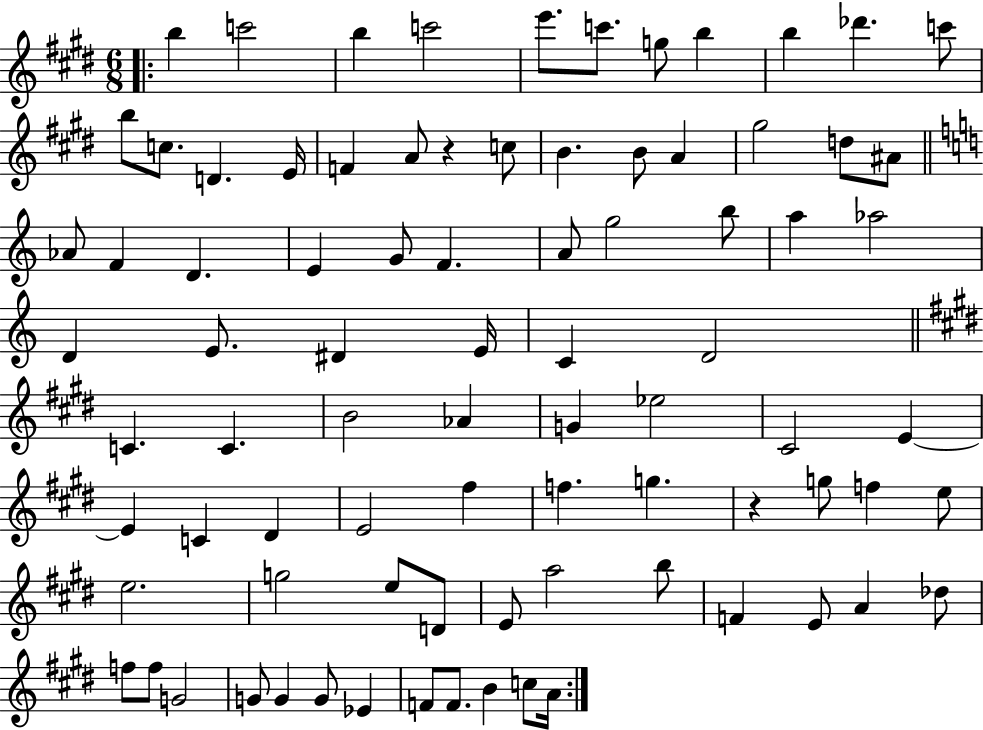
{
  \clef treble
  \numericTimeSignature
  \time 6/8
  \key e \major
  \repeat volta 2 { \bar ".|:" b''4 c'''2 | b''4 c'''2 | e'''8. c'''8. g''8 b''4 | b''4 des'''4. c'''8 | \break b''8 c''8. d'4. e'16 | f'4 a'8 r4 c''8 | b'4. b'8 a'4 | gis''2 d''8 ais'8 | \break \bar "||" \break \key a \minor aes'8 f'4 d'4. | e'4 g'8 f'4. | a'8 g''2 b''8 | a''4 aes''2 | \break d'4 e'8. dis'4 e'16 | c'4 d'2 | \bar "||" \break \key e \major c'4. c'4. | b'2 aes'4 | g'4 ees''2 | cis'2 e'4~ | \break e'4 c'4 dis'4 | e'2 fis''4 | f''4. g''4. | r4 g''8 f''4 e''8 | \break e''2. | g''2 e''8 d'8 | e'8 a''2 b''8 | f'4 e'8 a'4 des''8 | \break f''8 f''8 g'2 | g'8 g'4 g'8 ees'4 | f'8 f'8. b'4 c''8 a'16 | }
}